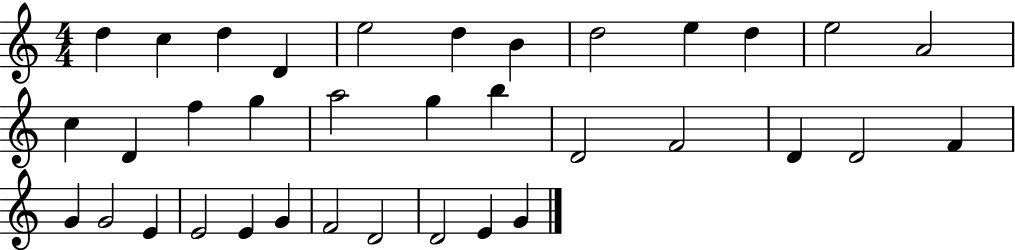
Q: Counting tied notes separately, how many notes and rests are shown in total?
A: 35